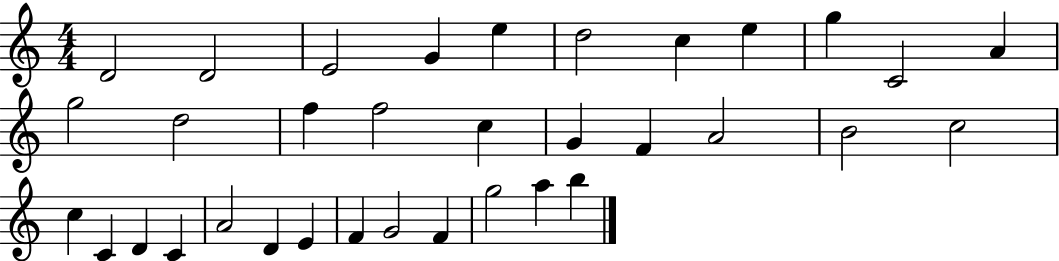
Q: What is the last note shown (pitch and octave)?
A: B5